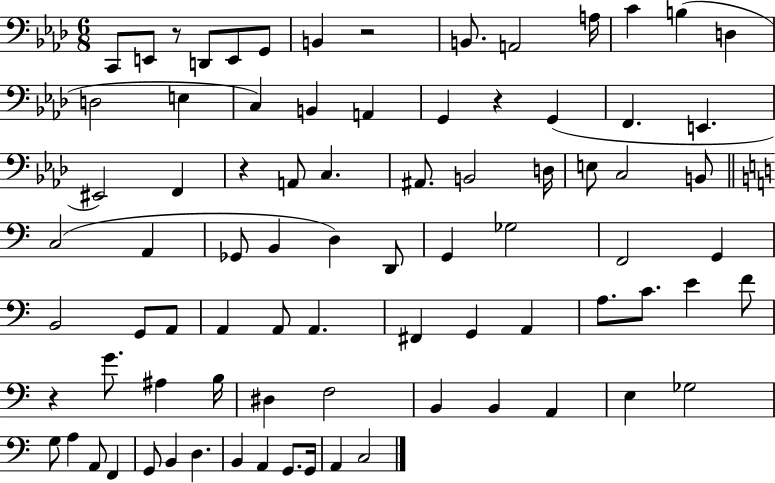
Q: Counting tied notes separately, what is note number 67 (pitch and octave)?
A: A2